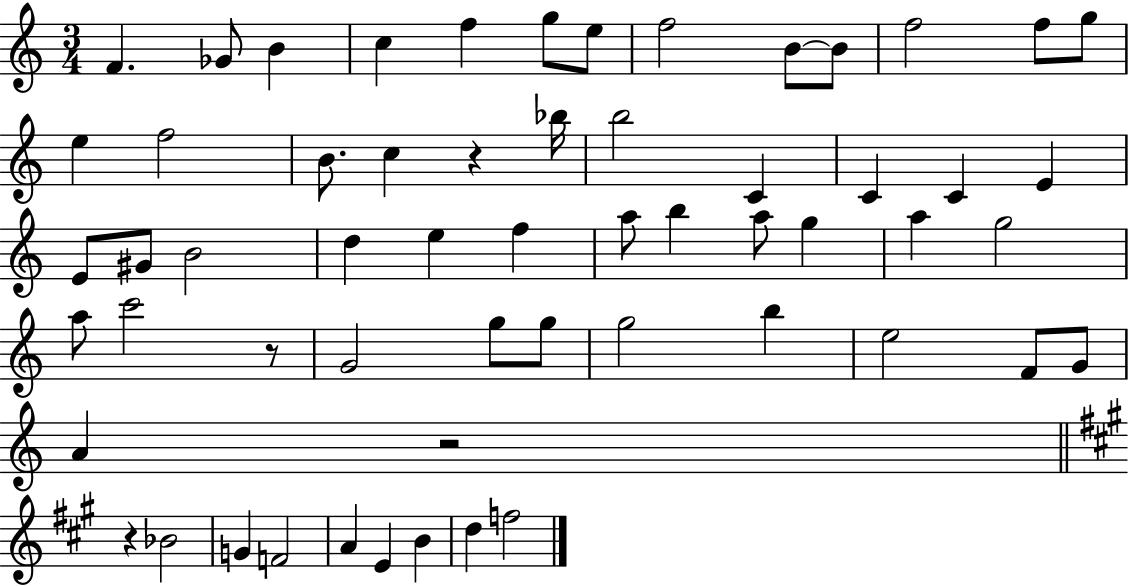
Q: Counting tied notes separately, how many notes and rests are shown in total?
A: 58